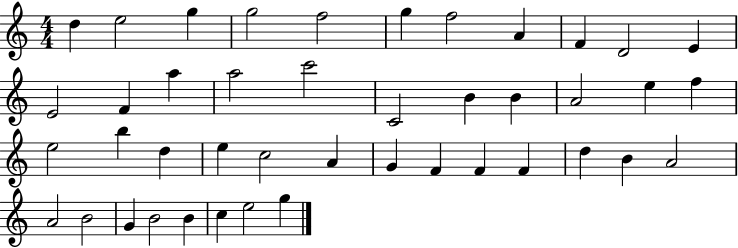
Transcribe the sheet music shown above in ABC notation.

X:1
T:
M:4/4
L:1/8
K:C
d2 e4 g2 | g4 f4 | g2 f4 A2 | F2 D4 E2 |
E4 F2 a2 | a4 c'4 | C4 B2 B2 | A4 e2 f2 |
e4 b2 d2 | e2 c4 A2 | G2 F2 F2 F2 | d2 B2 A4 |
A4 B4 | G2 B4 B2 | c2 e4 g2 |]